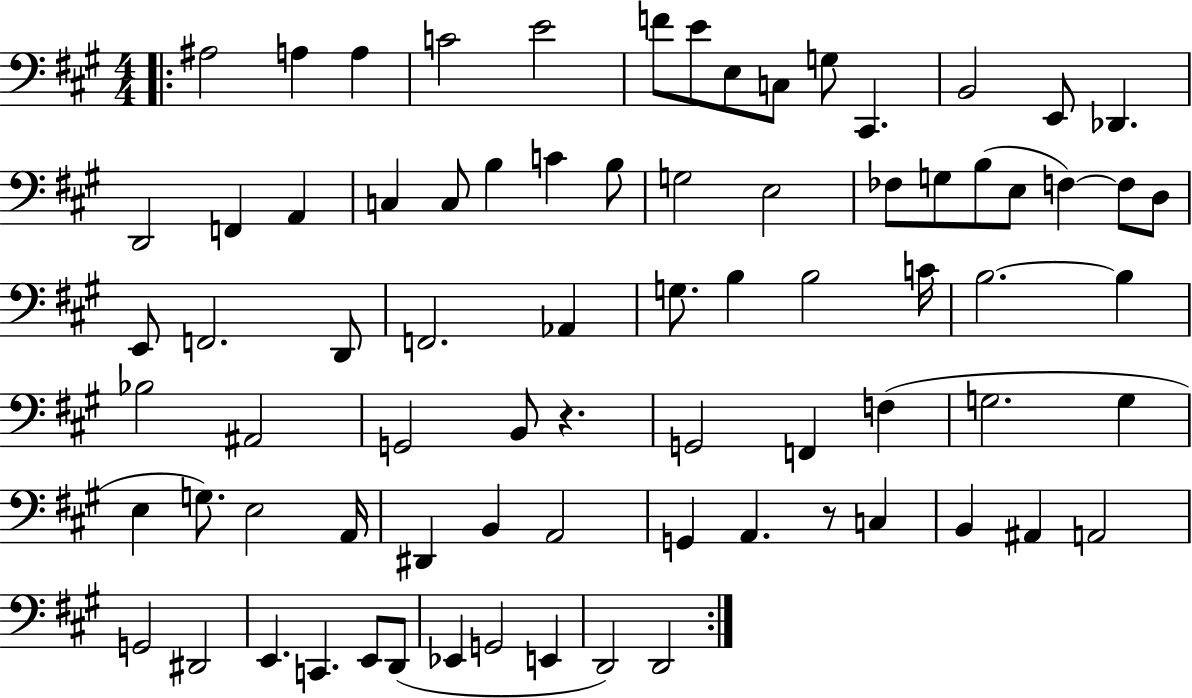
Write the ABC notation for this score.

X:1
T:
M:4/4
L:1/8
K:A clef=bass
|: ^A,4 =A,2 =A,2 | =C4 E4 | =F E E, =C, =G, ^C,,3 | B,,4 E,, _D,,3 |
D,,4 =F,,2 A,,2 | =C,2 =C, B,2 =C2 B, | =G,4 E,4 | _F, =G, (B, E, =F,2-) =F, D, |
E,, =F,,6 D,, | =F,,6 _A,,2 | =G,3/2 B,2 B,4 =C/2 | B,6- B,2 |
_B,4 ^A,,4 | =G,,4 B,, z3 | =G,,4 =F,,2 (=F,2 | =G,6 =G,2 |
E,2 =G,3/2) E,4 A,,/2 | ^D,,2 B,,2 A,,4 | =G,,2 A,,3 z =C,2 | B,,2 ^A,,2 =A,,4 |
=G,,4 ^D,,4 | E,,3 =C,,3 E,, (D,, | _E,,2 =G,,4 =E,,2 | D,,4) D,,4 :|